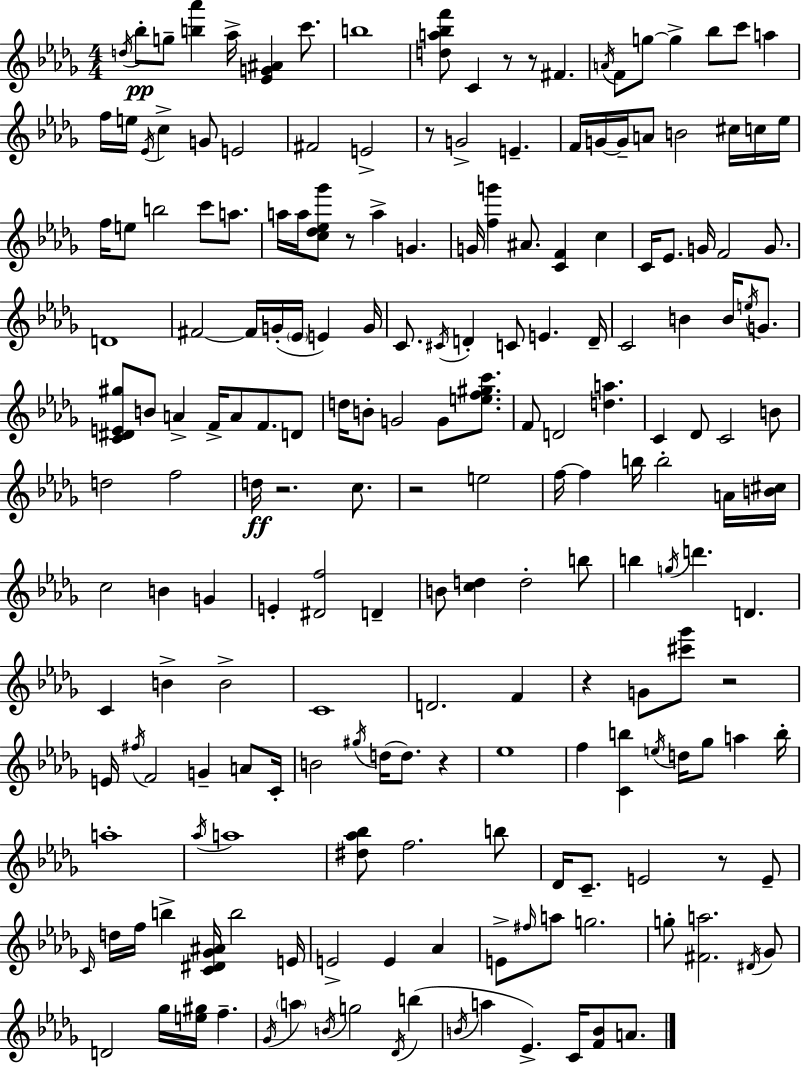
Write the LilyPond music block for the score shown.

{
  \clef treble
  \numericTimeSignature
  \time 4/4
  \key bes \minor
  \acciaccatura { d''16 }\pp bes''8-. g''8-- <b'' aes'''>4 aes''16-> <ees' g' ais'>4 c'''8. | b''1 | <d'' a'' bes'' f'''>8 c'4 r8 r8 fis'4. | \acciaccatura { a'16 } f'8 g''8~ g''4-> bes''8 c'''8 a''4 | \break f''16 e''16 \acciaccatura { ees'16 } c''4-> g'8 e'2 | fis'2 e'2-> | r8 g'2-> e'4.-- | f'16 g'16~ g'16-- a'8 b'2 cis''16 c''16 ees''16 | \break f''16 e''8 b''2 c'''8 a''8. | a''16 a''16 <c'' des'' ees'' ges'''>8 r8 a''4-> g'4. | g'16 <f'' g'''>4 ais'8. <c' f'>4 c''4 | c'16 ees'8. g'16 f'2 g'8. | \break d'1 | fis'2~ fis'16 g'16-.( \parenthesize ees'16 e'4) g'16 | c'8. \acciaccatura { cis'16 } d'4-. c'8 e'4. d'16-- | c'2 b'4 b'16 \acciaccatura { e''16 } g'8. | \break <c' dis' e' gis''>8 b'8 a'4-> f'16-> a'8 f'8. d'8 | d''16 b'8-. g'2 g'8 <e'' f'' gis'' c'''>8. | f'8 d'2 <d'' a''>4. | c'4 des'8 c'2 b'8 | \break d''2 f''2 | d''16\ff r2. c''8. | r2 e''2 | f''16~ f''4 b''16 b''2-. a'16 <b' cis''>16 | \break c''2 b'4 g'4 | e'4-. <dis' f''>2 d'4-- | b'8 <c'' d''>4 d''2-. b''8 | b''4 \acciaccatura { g''16 } d'''4. d'4. | \break c'4 b'4-> b'2-> | c'1 | d'2. f'4 | r4 g'8 <cis''' ges'''>8 r2 | \break e'16 \acciaccatura { fis''16 } f'2 g'4-- a'8 c'16-. | b'2 \acciaccatura { gis''16 }( d''16 d''8.) r4 | ees''1 | f''4 <c' b''>4 \acciaccatura { e''16 } d''16 ges''8 a''4 b''16-. | \break a''1-. | \acciaccatura { aes''16 } a''1 | <dis'' aes'' bes''>8 f''2. b''8 | des'16 c'8.-- e'2 r8 e'8-- | \break \grace { c'16 } d''16 f''16 b''4-> <c' dis' ges' ais'>16 b''2 e'16 | e'2-> e'4 aes'4 | e'8-> \grace { fis''16 } a''8 g''2. | g''8-. <fis' a''>2. \acciaccatura { dis'16 } ges'8 | \break d'2 ges''16 <e'' gis''>16 f''4.-- | \acciaccatura { ges'16 } \parenthesize a''4 \acciaccatura { b'16 } g''2 \acciaccatura { des'16 } b''4( | \acciaccatura { b'16 } a''4 ees'4.->) c'16 <f' b'>8 a'8. | \bar "|."
}